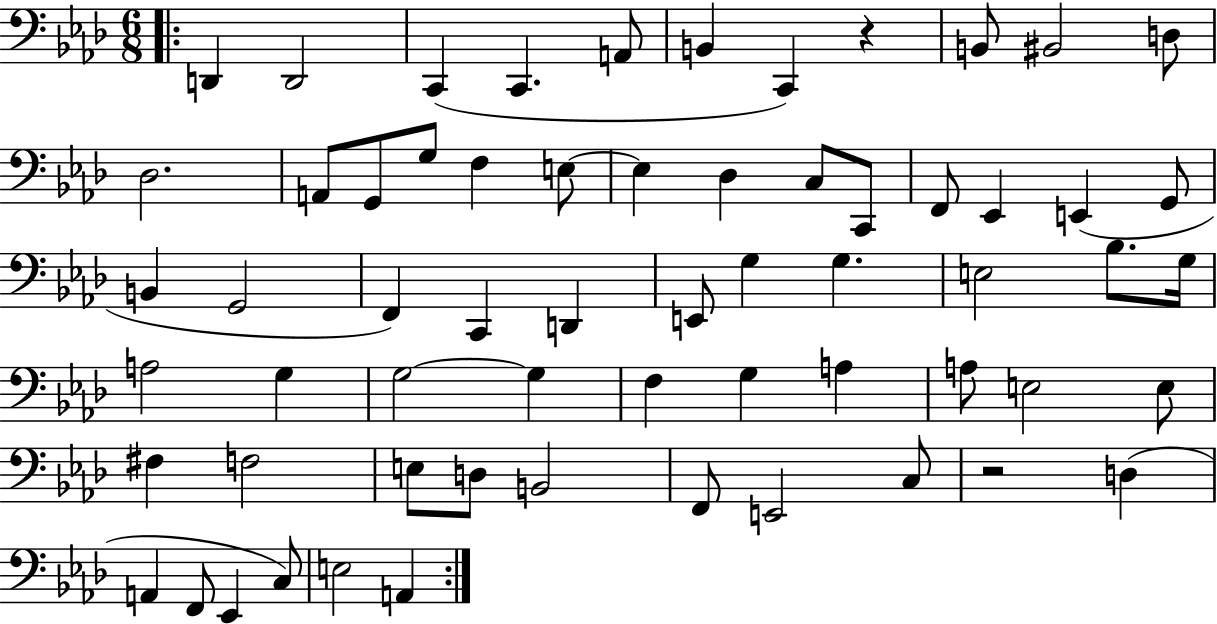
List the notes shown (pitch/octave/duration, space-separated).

D2/q D2/h C2/q C2/q. A2/e B2/q C2/q R/q B2/e B#2/h D3/e Db3/h. A2/e G2/e G3/e F3/q E3/e E3/q Db3/q C3/e C2/e F2/e Eb2/q E2/q G2/e B2/q G2/h F2/q C2/q D2/q E2/e G3/q G3/q. E3/h Bb3/e. G3/s A3/h G3/q G3/h G3/q F3/q G3/q A3/q A3/e E3/h E3/e F#3/q F3/h E3/e D3/e B2/h F2/e E2/h C3/e R/h D3/q A2/q F2/e Eb2/q C3/e E3/h A2/q